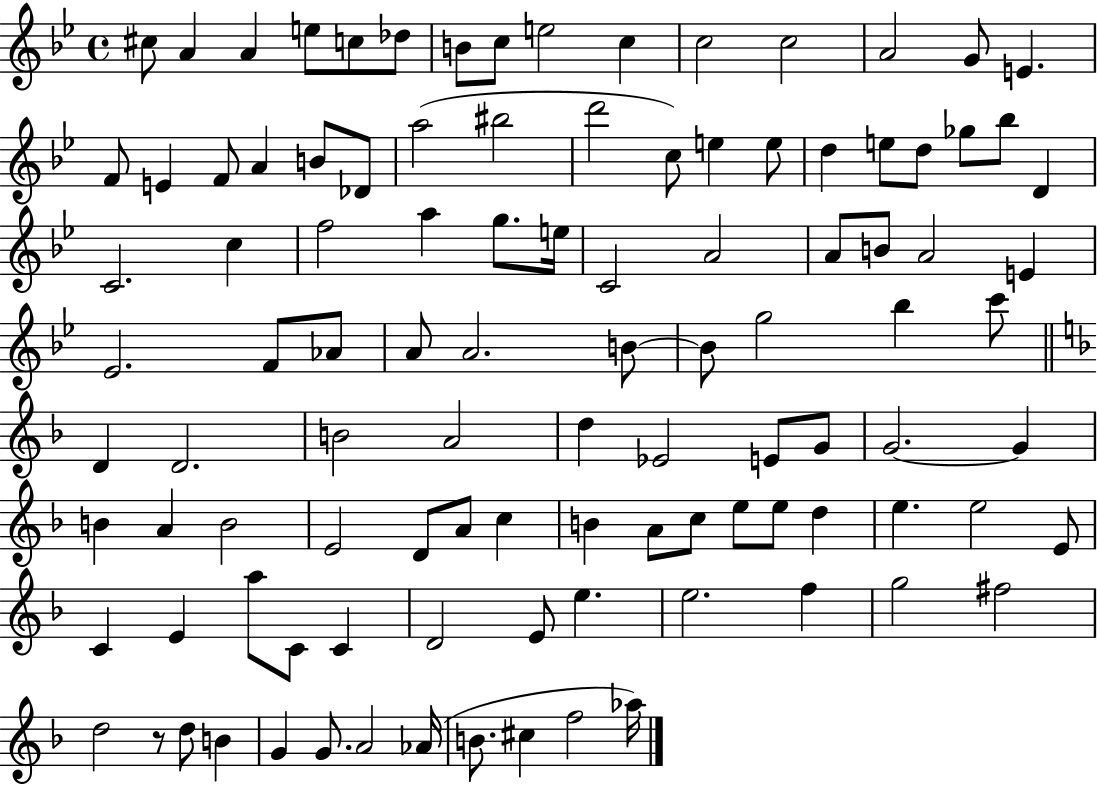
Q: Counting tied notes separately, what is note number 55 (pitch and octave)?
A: C6